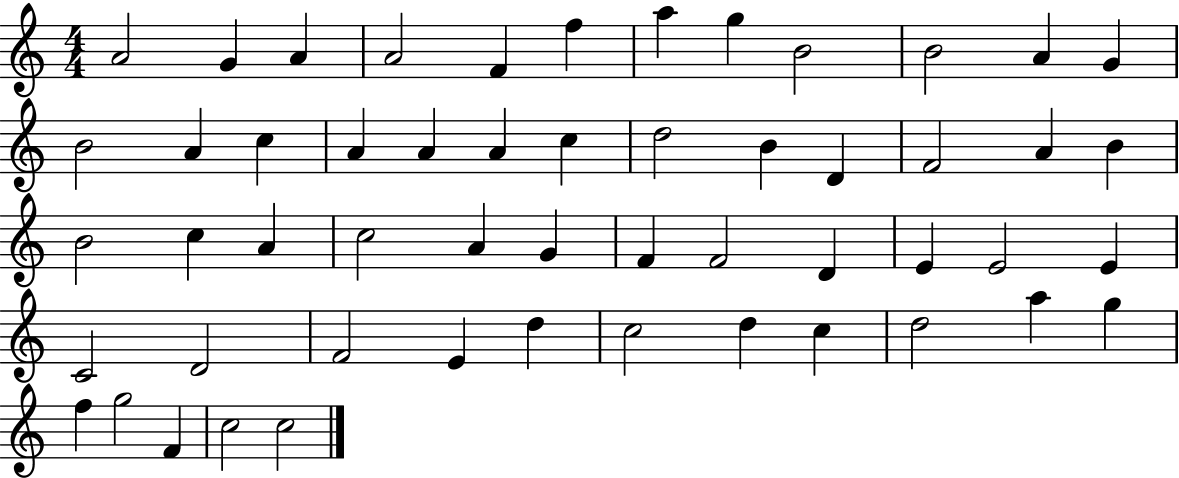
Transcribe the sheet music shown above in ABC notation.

X:1
T:
M:4/4
L:1/8
K:C
A4 G2 A2 | A4 F2 f2 | a2 g2 B4 | B4 A2 G2 |
B4 A2 c2 | A2 A2 A2 c2 | d4 B2 D2 | F4 A2 B2 |
B4 c2 A2 | c4 A2 G2 | F2 F4 D2 | E2 E4 E2 |
C4 D4 | F4 E2 d2 | c4 d2 c2 | d4 a2 g2 |
f2 g4 F2 | c4 c4 |]